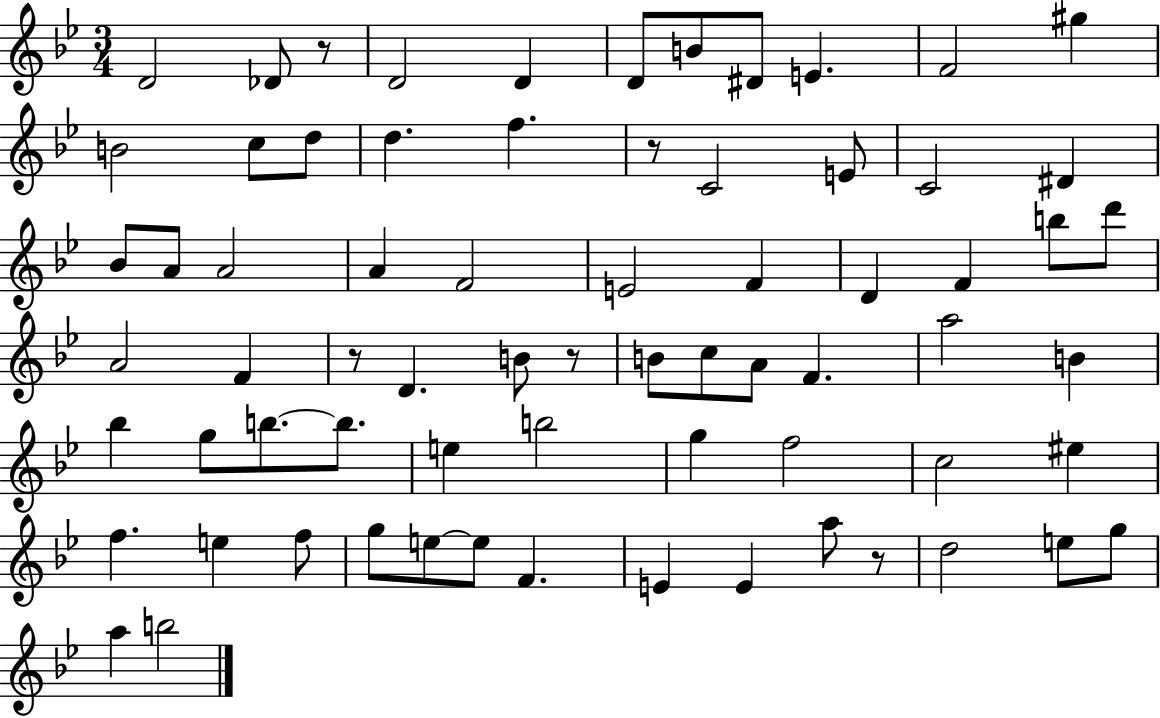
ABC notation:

X:1
T:
M:3/4
L:1/8
K:Bb
D4 _D z | D4 D2 | D =B ^D =E3 | F4 ^g2 |
=B4 c d | d3 f3 | z C4 =E | C4 ^D2 |
B A A4 | A2 F4 | =E4 F2 | D2 F2 =b d' |
A4 F2 | z D3 =B z | =B c A F3 | a4 =B2 |
b2 g =b3/2- =b3/2 | =e2 =b4 | g2 f4 | c4 ^e2 |
f3 =e2 f | g =e- =e F3 | =E2 =E2 a z | d4 =e g |
a2 =b4 |]